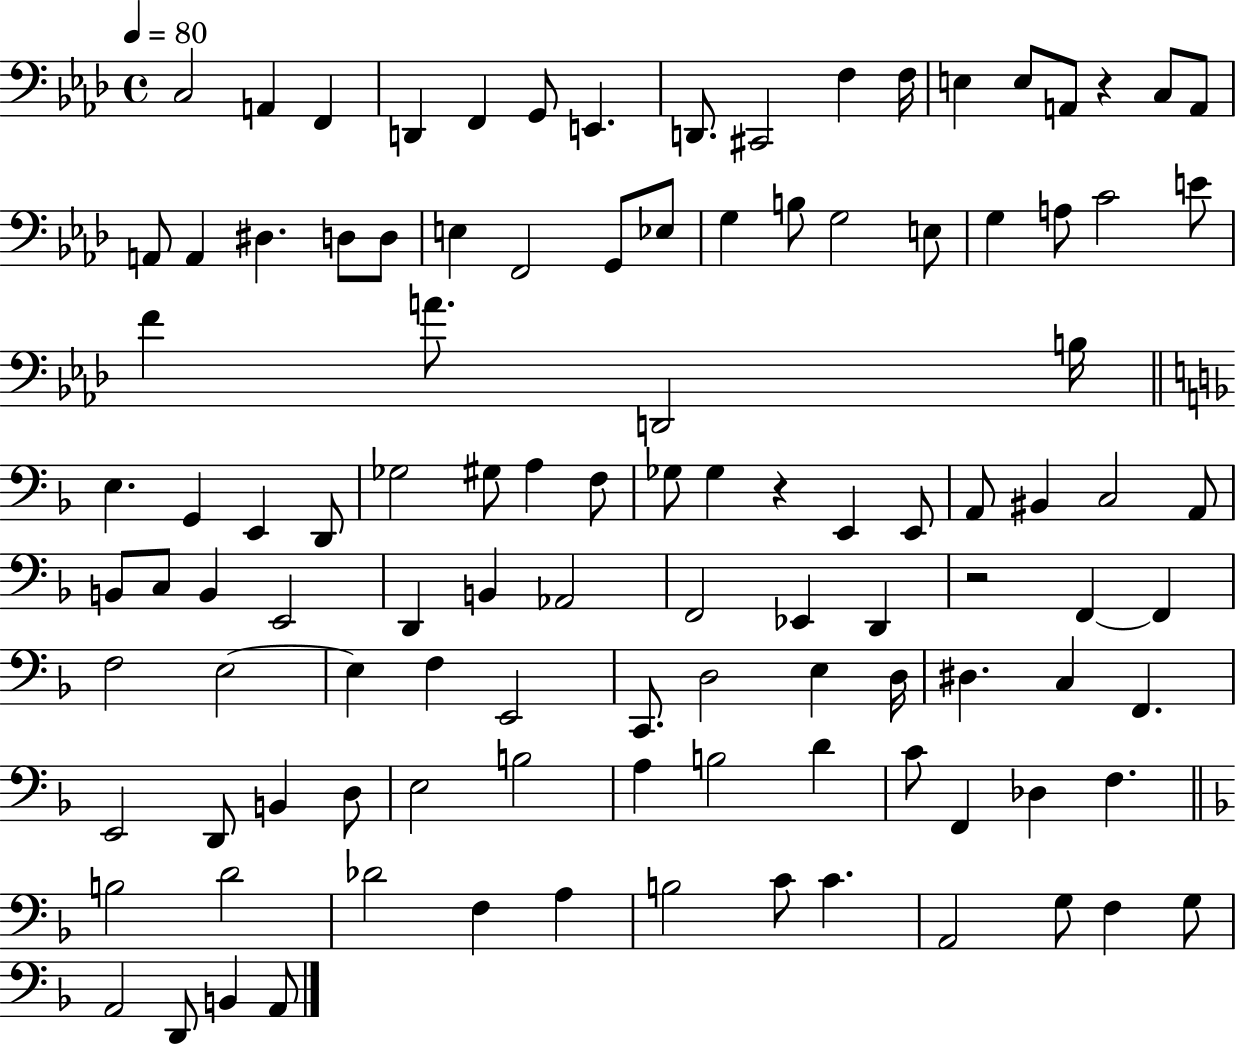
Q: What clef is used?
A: bass